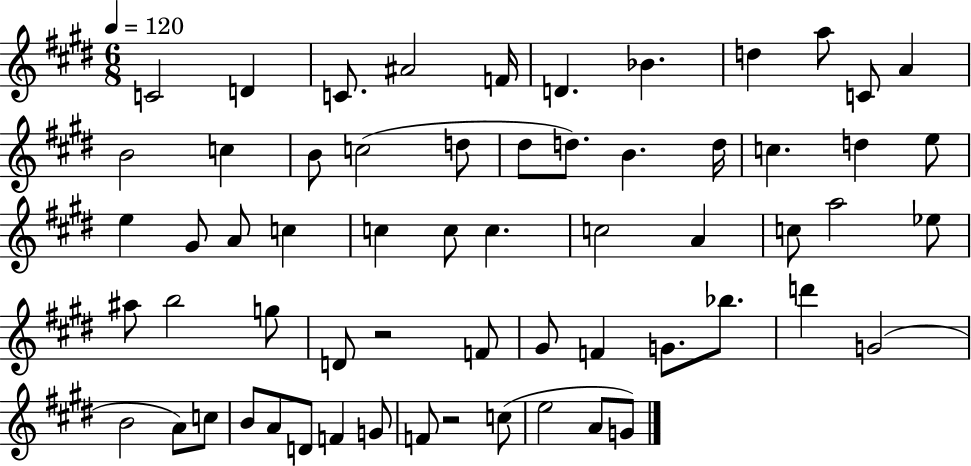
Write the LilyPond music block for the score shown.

{
  \clef treble
  \numericTimeSignature
  \time 6/8
  \key e \major
  \tempo 4 = 120
  c'2 d'4 | c'8. ais'2 f'16 | d'4. bes'4. | d''4 a''8 c'8 a'4 | \break b'2 c''4 | b'8 c''2( d''8 | dis''8 d''8.) b'4. d''16 | c''4. d''4 e''8 | \break e''4 gis'8 a'8 c''4 | c''4 c''8 c''4. | c''2 a'4 | c''8 a''2 ees''8 | \break ais''8 b''2 g''8 | d'8 r2 f'8 | gis'8 f'4 g'8. bes''8. | d'''4 g'2( | \break b'2 a'8) c''8 | b'8 a'8 d'8 f'4 g'8 | f'8 r2 c''8( | e''2 a'8 g'8) | \break \bar "|."
}